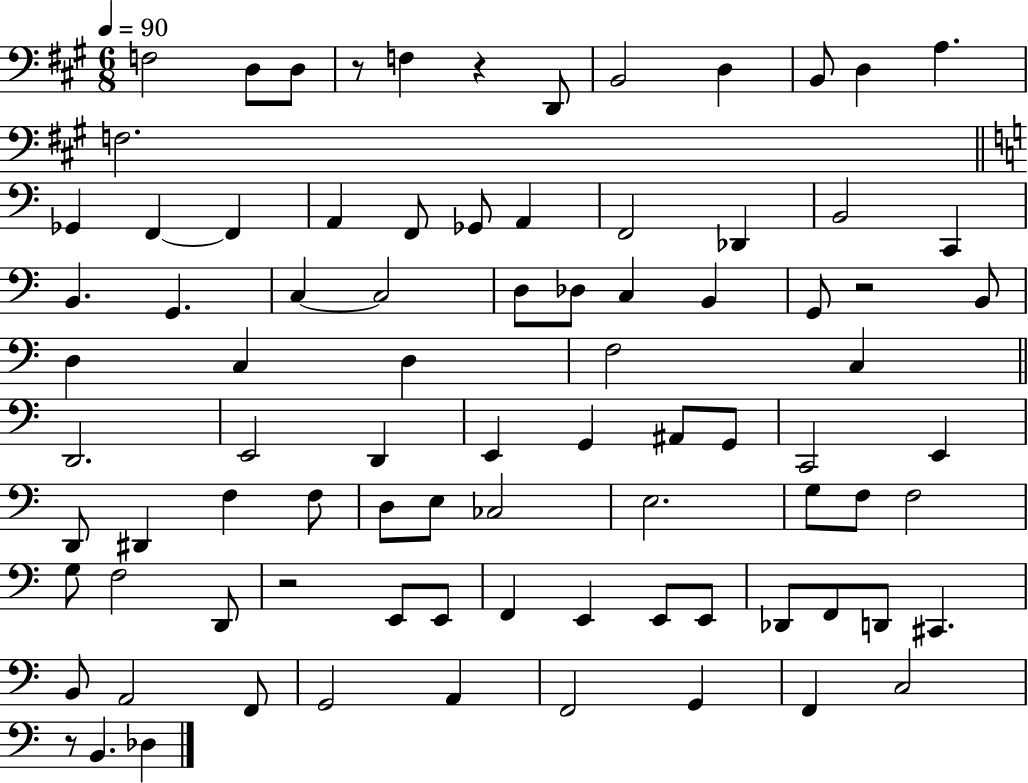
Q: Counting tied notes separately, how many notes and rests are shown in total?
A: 86